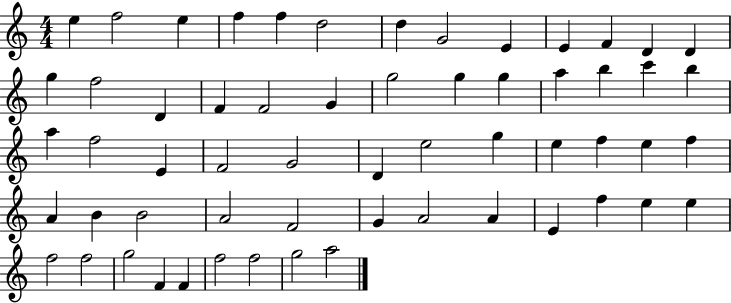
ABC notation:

X:1
T:
M:4/4
L:1/8
K:C
e2 f4 e2 | f2 f2 d4 | d2 G4 E2 | E2 F2 D2 D2 |
g2 f4 D2 | F2 F4 G2 | g4 g2 g2 | a2 b2 c'2 b2 |
a2 f4 E2 | F4 G4 | D2 e4 g2 | e2 f2 e2 f2 |
A2 B2 B4 | A4 F4 | G2 A4 A2 | E2 f2 e2 e2 |
f4 f4 | g4 F2 F2 | f4 f4 | g4 a4 |]